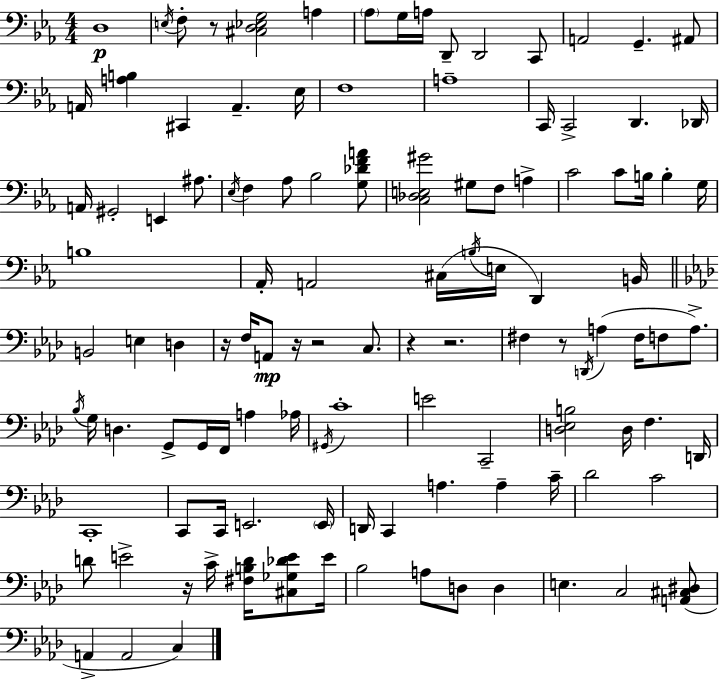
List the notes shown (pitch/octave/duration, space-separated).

D3/w {E3/s} F3/e R/e [C#3,D3,Eb3,G3]/h A3/q Ab3/e G3/s A3/s D2/e D2/h C2/e A2/h G2/q. A#2/e A2/s [A3,B3]/q C#2/q A2/q. Eb3/s F3/w A3/w C2/s C2/h D2/q. Db2/s A2/s G#2/h E2/q A#3/e. {Eb3/s} F3/q Ab3/e Bb3/h [G3,Db4,F4,A4]/e [C3,Db3,E3,G#4]/h G#3/e F3/e A3/q C4/h C4/e B3/s B3/q G3/s B3/w Ab2/s A2/h C#3/s {B3/s} E3/s D2/q B2/s B2/h E3/q D3/q R/s F3/s A2/e R/s R/h C3/e. R/q R/h. F#3/q R/e {D2/s} A3/q F#3/s F3/e A3/e. {Bb3/s} G3/s D3/q. G2/e G2/s F2/s A3/q Ab3/s {G#2/s} C4/w E4/h C2/h [D3,Eb3,B3]/h D3/s F3/q. D2/s C2/w C2/e C2/s E2/h. E2/s D2/s C2/q A3/q. A3/q C4/s Db4/h C4/h D4/e E4/h R/s C4/s [F#3,B3,D4]/s [C#3,Gb3,Db4,E4]/e E4/s Bb3/h A3/e D3/e D3/q E3/q. C3/h [A2,C#3,D#3]/e A2/q A2/h C3/q